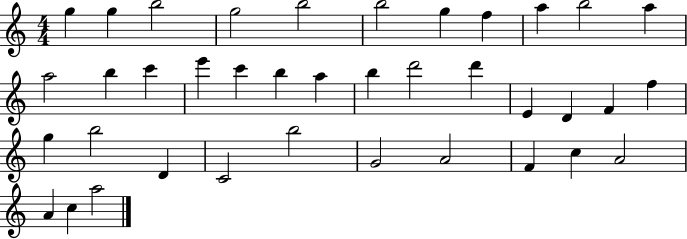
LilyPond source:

{
  \clef treble
  \numericTimeSignature
  \time 4/4
  \key c \major
  g''4 g''4 b''2 | g''2 b''2 | b''2 g''4 f''4 | a''4 b''2 a''4 | \break a''2 b''4 c'''4 | e'''4 c'''4 b''4 a''4 | b''4 d'''2 d'''4 | e'4 d'4 f'4 f''4 | \break g''4 b''2 d'4 | c'2 b''2 | g'2 a'2 | f'4 c''4 a'2 | \break a'4 c''4 a''2 | \bar "|."
}